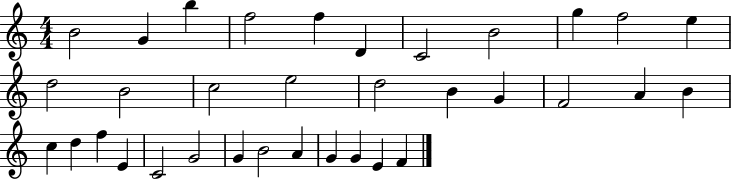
{
  \clef treble
  \numericTimeSignature
  \time 4/4
  \key c \major
  b'2 g'4 b''4 | f''2 f''4 d'4 | c'2 b'2 | g''4 f''2 e''4 | \break d''2 b'2 | c''2 e''2 | d''2 b'4 g'4 | f'2 a'4 b'4 | \break c''4 d''4 f''4 e'4 | c'2 g'2 | g'4 b'2 a'4 | g'4 g'4 e'4 f'4 | \break \bar "|."
}